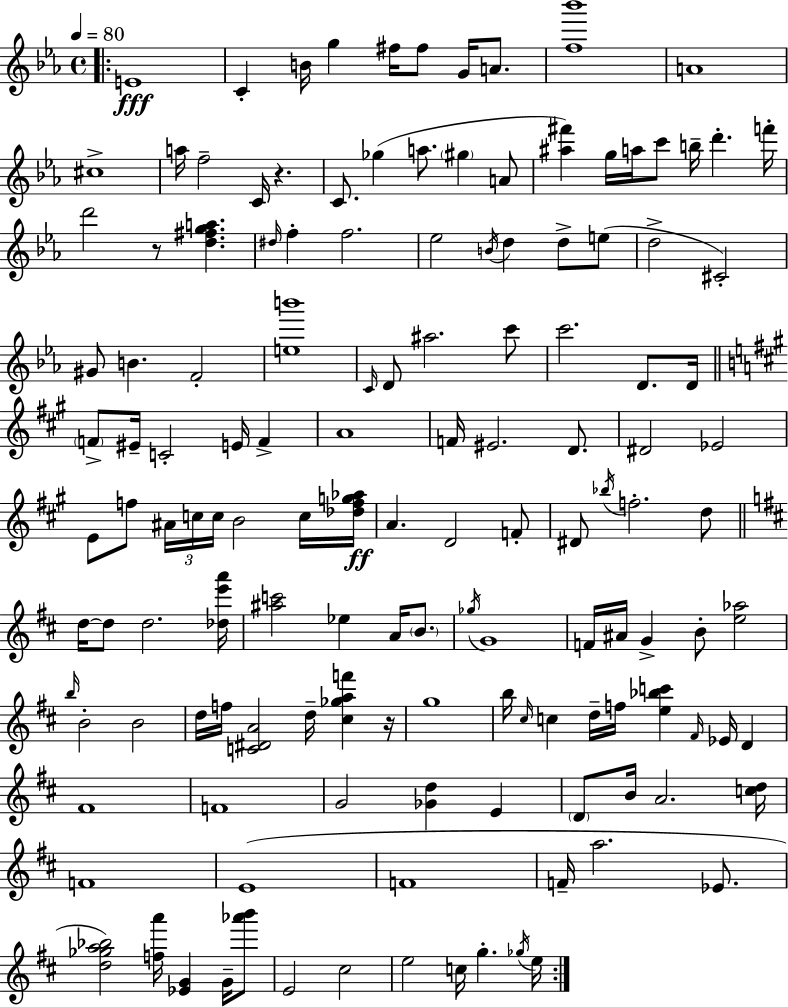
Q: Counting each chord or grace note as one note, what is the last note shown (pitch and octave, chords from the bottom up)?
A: E5